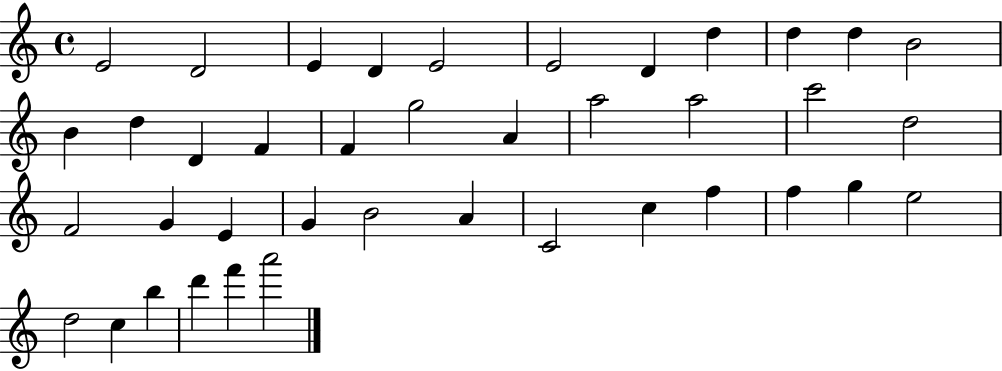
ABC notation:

X:1
T:
M:C
L:1/8
K:C
E4 D4 | E2 D2 E4 | E4 D2 d2 | d2 d2 B4 |
B2 d2 D2 F2 | F2 g4 A2 | a4 a4 | c'4 d4 |
F4 G2 E2 | G2 B4 A2 | C4 c2 f2 | f2 g2 e4 |
d4 c2 b2 | d'2 f'2 a'4 |]